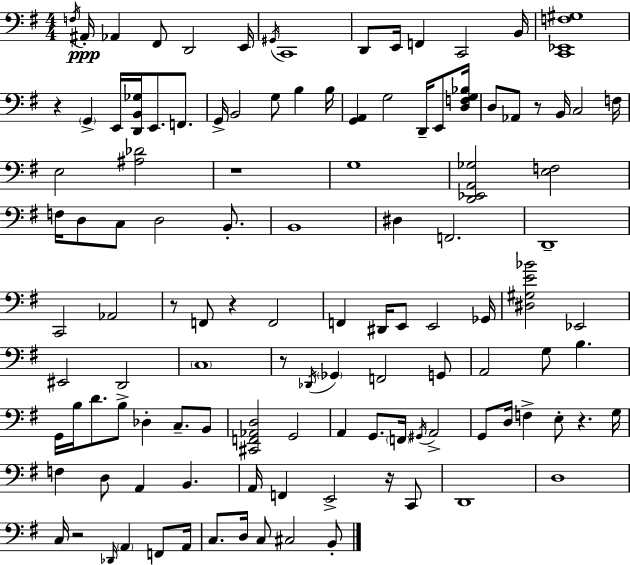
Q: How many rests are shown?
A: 9